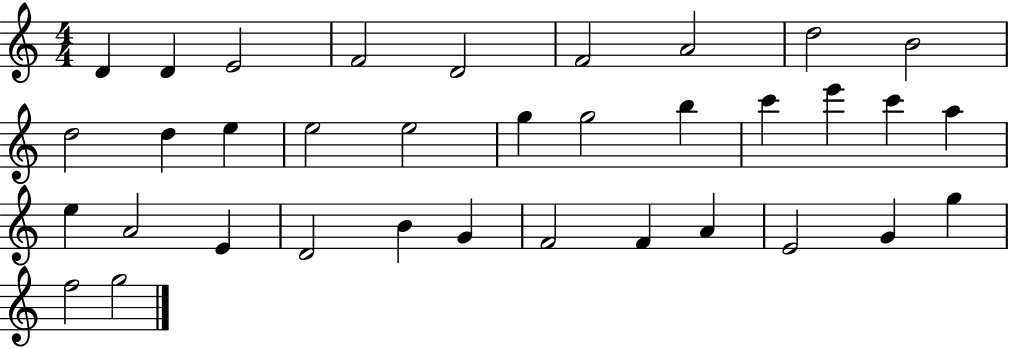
D4/q D4/q E4/h F4/h D4/h F4/h A4/h D5/h B4/h D5/h D5/q E5/q E5/h E5/h G5/q G5/h B5/q C6/q E6/q C6/q A5/q E5/q A4/h E4/q D4/h B4/q G4/q F4/h F4/q A4/q E4/h G4/q G5/q F5/h G5/h